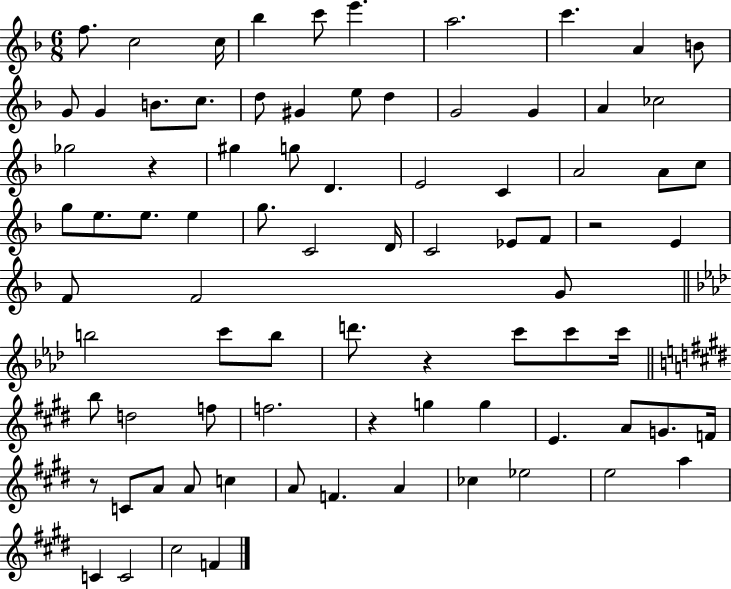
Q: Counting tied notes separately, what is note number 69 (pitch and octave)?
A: A4